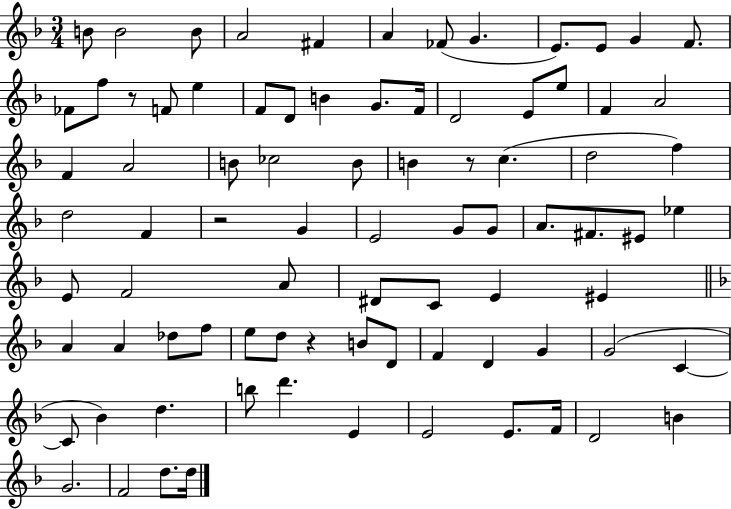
B4/e B4/h B4/e A4/h F#4/q A4/q Fb4/e G4/q. E4/e. E4/e G4/q F4/e. Fb4/e F5/e R/e F4/e E5/q F4/e D4/e B4/q G4/e. F4/s D4/h E4/e E5/e F4/q A4/h F4/q A4/h B4/e Cb5/h B4/e B4/q R/e C5/q. D5/h F5/q D5/h F4/q R/h G4/q E4/h G4/e G4/e A4/e. F#4/e. E#4/e Eb5/q E4/e F4/h A4/e D#4/e C4/e E4/q E#4/q A4/q A4/q Db5/e F5/e E5/e D5/e R/q B4/e D4/e F4/q D4/q G4/q G4/h C4/q C4/e Bb4/q D5/q. B5/e D6/q. E4/q E4/h E4/e. F4/s D4/h B4/q G4/h. F4/h D5/e. D5/s